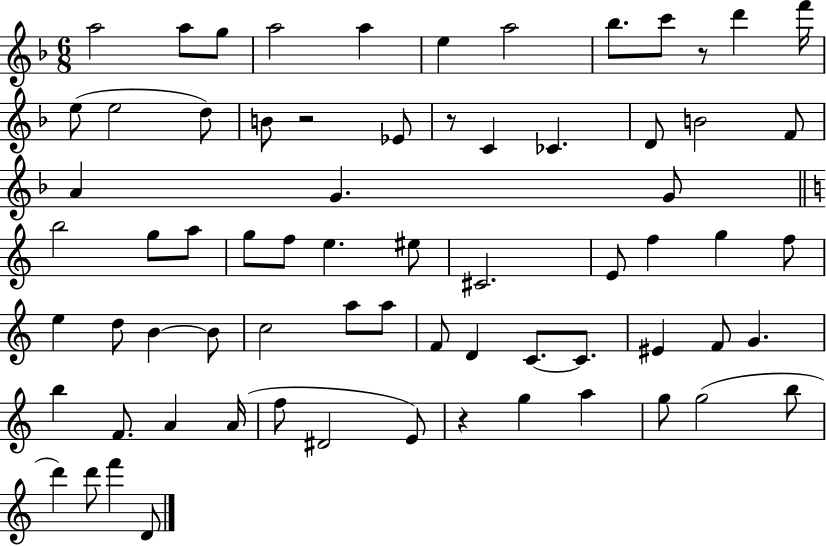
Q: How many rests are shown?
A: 4